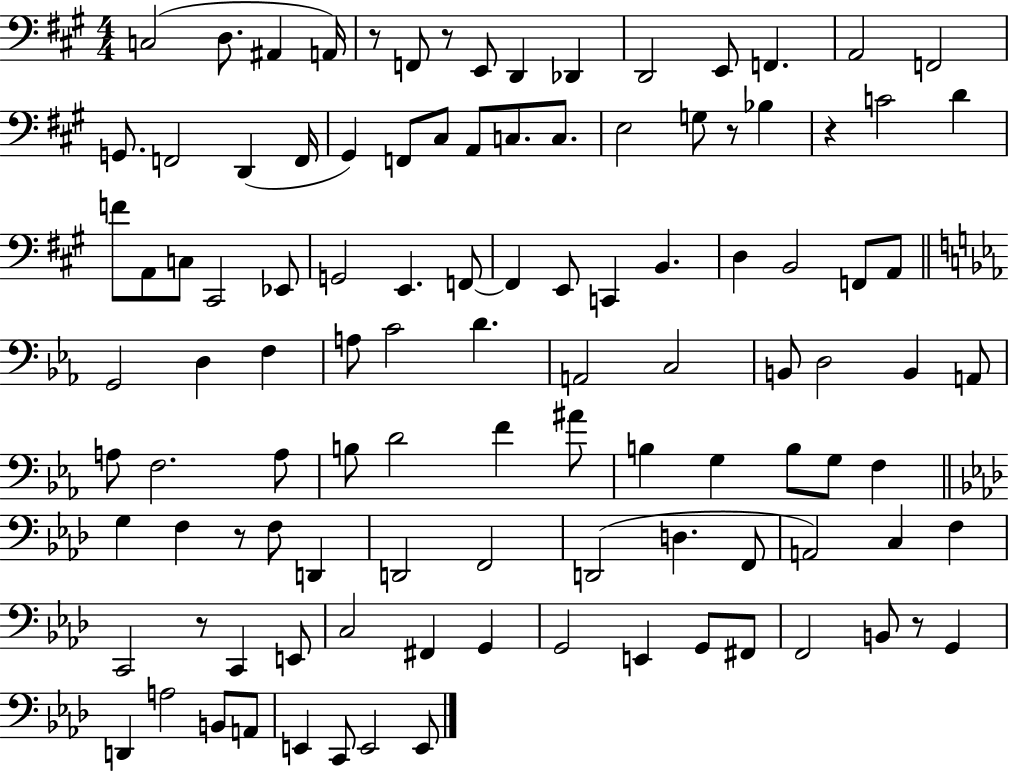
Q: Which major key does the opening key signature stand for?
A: A major